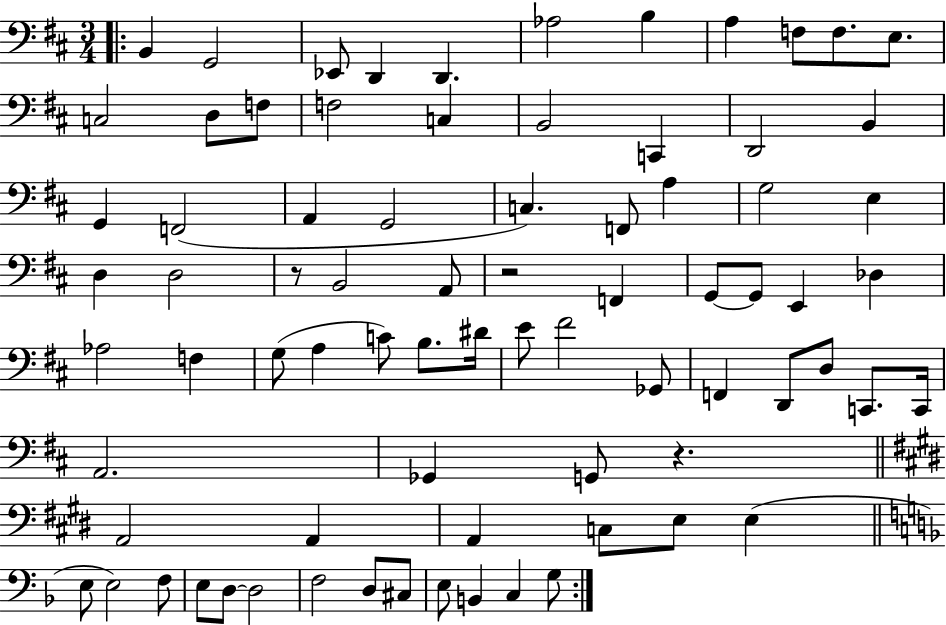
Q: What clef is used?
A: bass